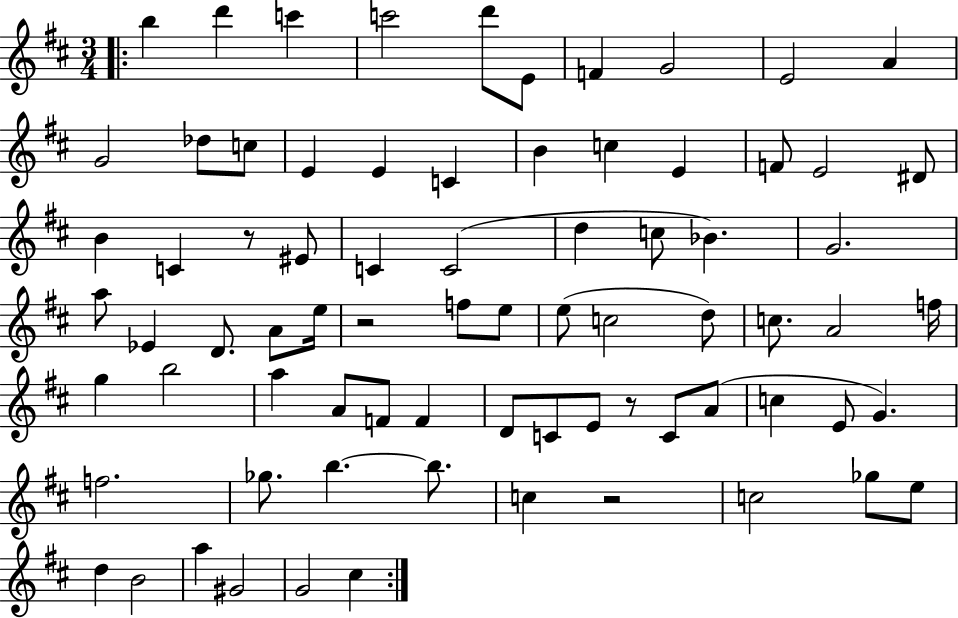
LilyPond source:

{
  \clef treble
  \numericTimeSignature
  \time 3/4
  \key d \major
  \repeat volta 2 { \bar ".|:" b''4 d'''4 c'''4 | c'''2 d'''8 e'8 | f'4 g'2 | e'2 a'4 | \break g'2 des''8 c''8 | e'4 e'4 c'4 | b'4 c''4 e'4 | f'8 e'2 dis'8 | \break b'4 c'4 r8 eis'8 | c'4 c'2( | d''4 c''8 bes'4.) | g'2. | \break a''8 ees'4 d'8. a'8 e''16 | r2 f''8 e''8 | e''8( c''2 d''8) | c''8. a'2 f''16 | \break g''4 b''2 | a''4 a'8 f'8 f'4 | d'8 c'8 e'8 r8 c'8 a'8( | c''4 e'8 g'4.) | \break f''2. | ges''8. b''4.~ b''8. | c''4 r2 | c''2 ges''8 e''8 | \break d''4 b'2 | a''4 gis'2 | g'2 cis''4 | }
}